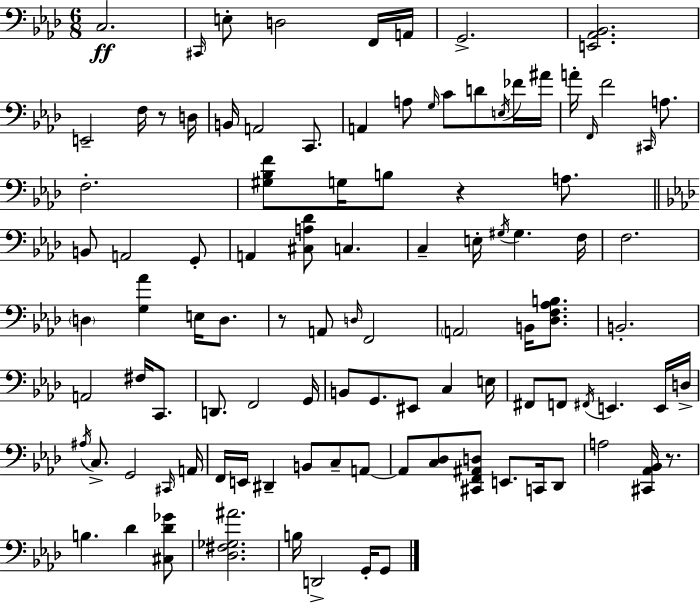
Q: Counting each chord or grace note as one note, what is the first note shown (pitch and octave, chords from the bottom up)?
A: C3